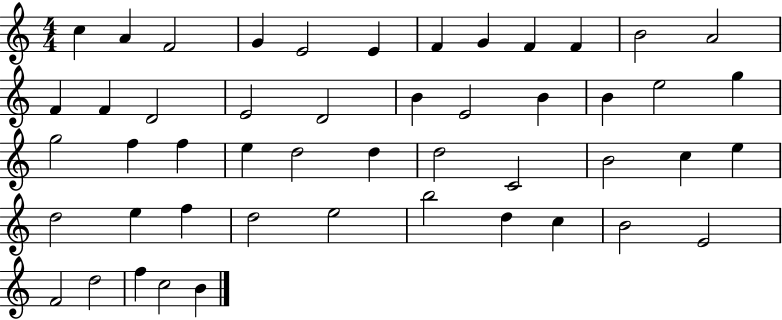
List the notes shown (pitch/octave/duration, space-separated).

C5/q A4/q F4/h G4/q E4/h E4/q F4/q G4/q F4/q F4/q B4/h A4/h F4/q F4/q D4/h E4/h D4/h B4/q E4/h B4/q B4/q E5/h G5/q G5/h F5/q F5/q E5/q D5/h D5/q D5/h C4/h B4/h C5/q E5/q D5/h E5/q F5/q D5/h E5/h B5/h D5/q C5/q B4/h E4/h F4/h D5/h F5/q C5/h B4/q